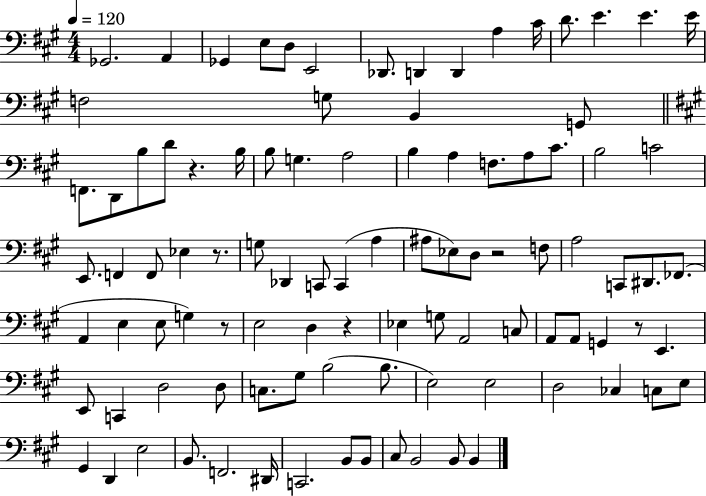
{
  \clef bass
  \numericTimeSignature
  \time 4/4
  \key a \major
  \tempo 4 = 120
  ges,2. a,4 | ges,4 e8 d8 e,2 | des,8. d,4 d,4 a4 cis'16 | d'8. e'4. e'4. e'16 | \break f2 g8 b,4 g,8 | \bar "||" \break \key a \major f,8. d,8 b8 d'8 r4. b16 | b8 g4. a2 | b4 a4 f8. a8 cis'8. | b2 c'2 | \break e,8. f,4 f,8 ees4 r8. | g8 des,4 c,8 c,4( a4 | ais8 ees8) d8 r2 f8 | a2 c,8 dis,8. fes,8.( | \break a,4 e4 e8 g4) r8 | e2 d4 r4 | ees4 g8 a,2 c8 | a,8 a,8 g,4 r8 e,4. | \break e,8 c,4 d2 d8 | c8. gis8 b2( b8. | e2) e2 | d2 ces4 c8 e8 | \break gis,4 d,4 e2 | b,8. f,2. dis,16 | c,2. b,8 b,8 | cis8 b,2 b,8 b,4 | \break \bar "|."
}